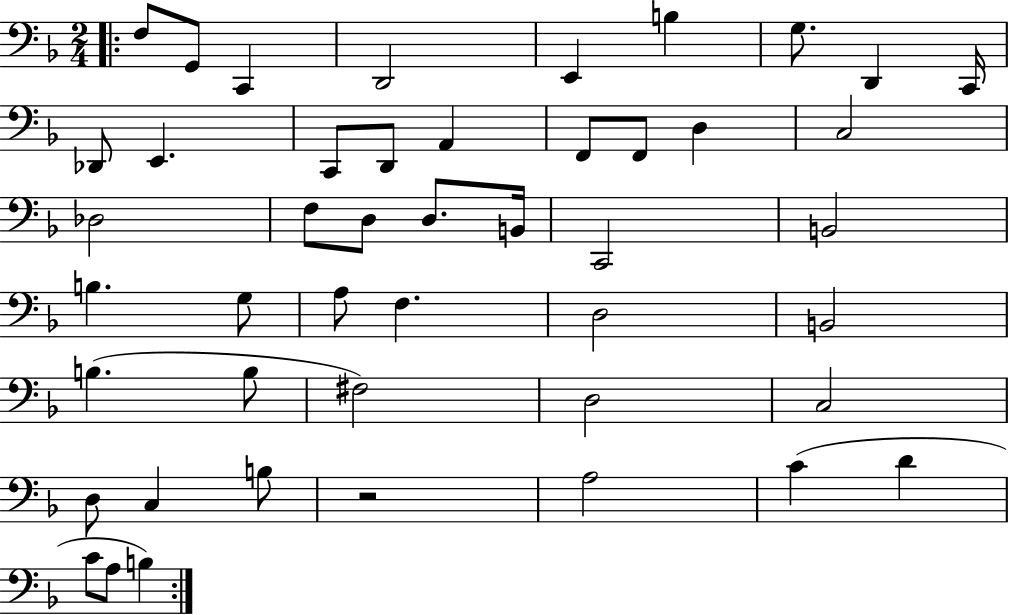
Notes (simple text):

F3/e G2/e C2/q D2/h E2/q B3/q G3/e. D2/q C2/s Db2/e E2/q. C2/e D2/e A2/q F2/e F2/e D3/q C3/h Db3/h F3/e D3/e D3/e. B2/s C2/h B2/h B3/q. G3/e A3/e F3/q. D3/h B2/h B3/q. B3/e F#3/h D3/h C3/h D3/e C3/q B3/e R/h A3/h C4/q D4/q C4/e A3/e B3/q